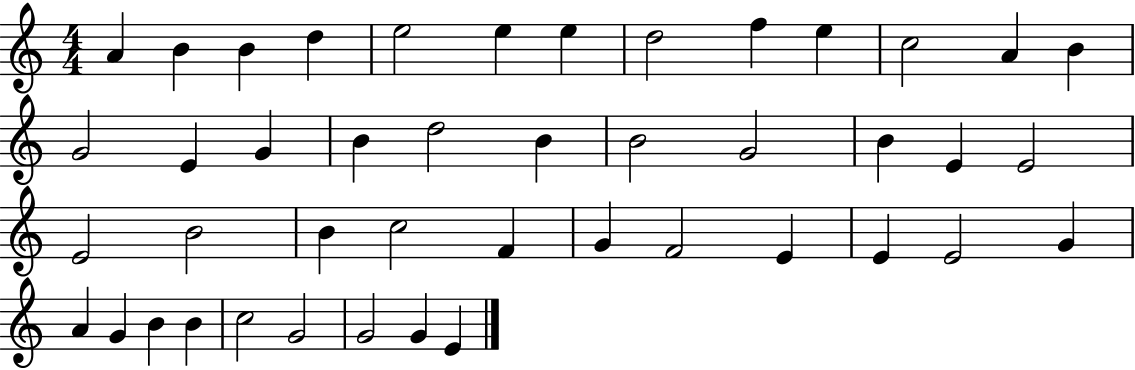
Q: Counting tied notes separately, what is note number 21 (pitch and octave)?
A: G4